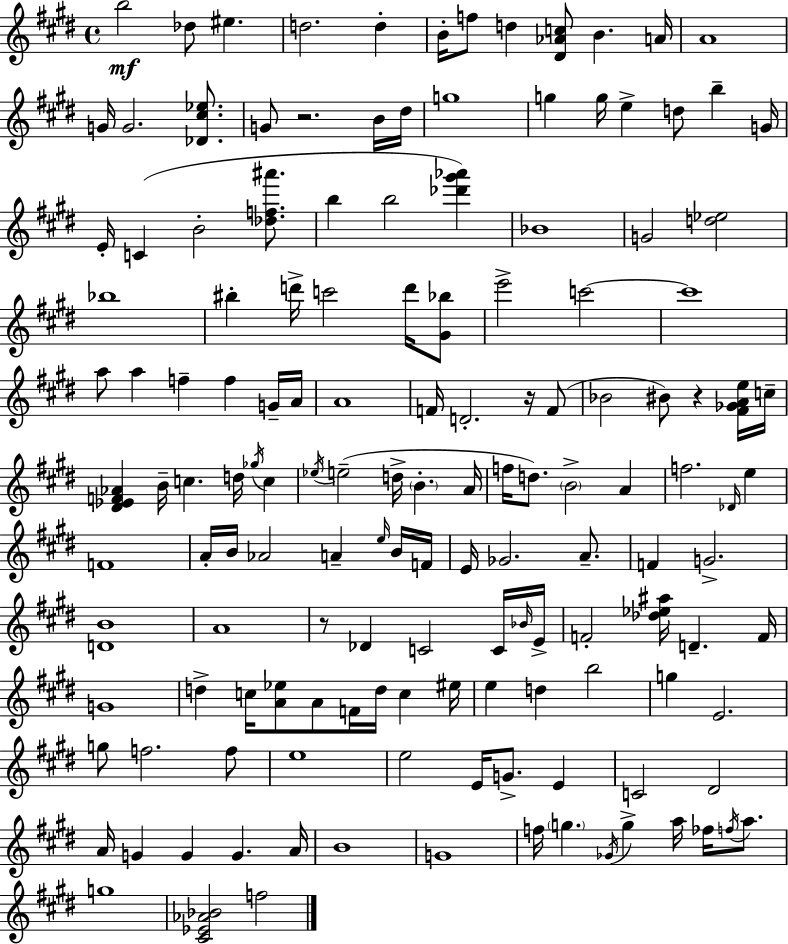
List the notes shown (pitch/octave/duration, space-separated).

B5/h Db5/e E#5/q. D5/h. D5/q B4/s F5/e D5/q [D#4,Ab4,C5]/e B4/q. A4/s A4/w G4/s G4/h. [Db4,C#5,Eb5]/e. G4/e R/h. B4/s D#5/s G5/w G5/q G5/s E5/q D5/e B5/q G4/s E4/s C4/q B4/h [Db5,F5,A#6]/e. B5/q B5/h [Db6,G#6,Ab6]/q Bb4/w G4/h [D5,Eb5]/h Bb5/w B#5/q D6/s C6/h D6/s [G#4,Bb5]/e E6/h C6/h C6/w A5/e A5/q F5/q F5/q G4/s A4/s A4/w F4/s D4/h. R/s F4/e Bb4/h B#4/e R/q [F#4,Gb4,A4,E5]/s C5/s [D#4,Eb4,F4,Ab4]/q B4/s C5/q. D5/s {Gb5/s} C5/q {Eb5/s} E5/h D5/s B4/q. A4/s F5/s D5/e. B4/h A4/q F5/h. {Db4/s} E5/q F4/w A4/s B4/s Ab4/h A4/q {E5/s} B4/s F4/s E4/s Gb4/h. A4/e. F4/q G4/h. [D4,B4]/w A4/w R/e Db4/q C4/h C4/s {Bb4/s} E4/s F4/h [Db5,Eb5,A#5]/s D4/q. F4/s G4/w D5/q C5/s [A4,Eb5]/e A4/e F4/s D5/s C5/q E#5/s E5/q D5/q B5/h G5/q E4/h. G5/e F5/h. F5/e E5/w E5/h E4/s G4/e. E4/q C4/h D#4/h A4/s G4/q G4/q G4/q. A4/s B4/w G4/w F5/s G5/q. {Gb4/s} G5/q A5/s Fb5/s {F5/s} A5/e. G5/w [C#4,Eb4,Ab4,Bb4]/h F5/h